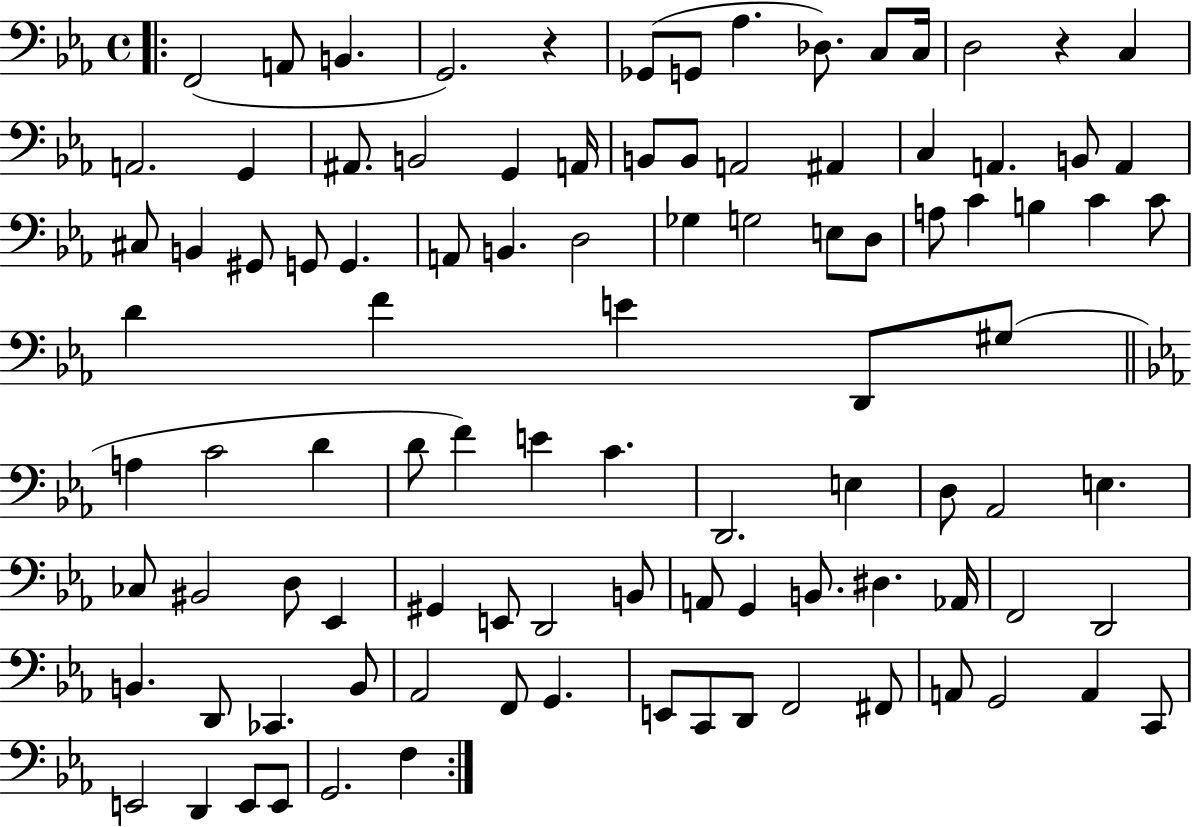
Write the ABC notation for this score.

X:1
T:
M:C
L:1/8
K:Eb clef=bass
|: (F,,4 =A,, =B,,3 | G,,6) z2 | (_G,, =G,, A,3 _D,3/2) C, C,/2 | D,4 z2 C,2 |
=A,,6 G,,2 | ^A,,3/2 =B,,4 G,,2 =A,,/2 | =B,, =B,, =A,,4 ^A,,2 | C,2 =A,,3 =B,, =A,,2 |
^C, =B,,2 ^G,, =G,, =G,,3 | =A,, =B,,3 D,4 | _G,2 =G,4 =E, D, | =A, C2 =B,2 C2 C |
D2 F2 =E2 D,, (^G, ||
K:Eb clef=bass
=A,2 C4 D2 | D F2) =E2 C3 | D,,6 =E,2 | D, A,,4 =E,3 |
_C, ^B,,4 D, E,,2 | ^G,,2 =E,, D,,4 =B,, | =A,, G,,2 =B,,3/2 ^D,3 _A,,/2 | F,,4 D,,4 |
=B,,3 D,, _C,,3 =B,, | A,,4 F,, G,,3 | =E,, C,, D,, F,,4 ^F,, | =A,, G,,4 =A,,2 C,, |
=E,,4 D,,2 =E,, =E,, | G,,6 F,2 :|